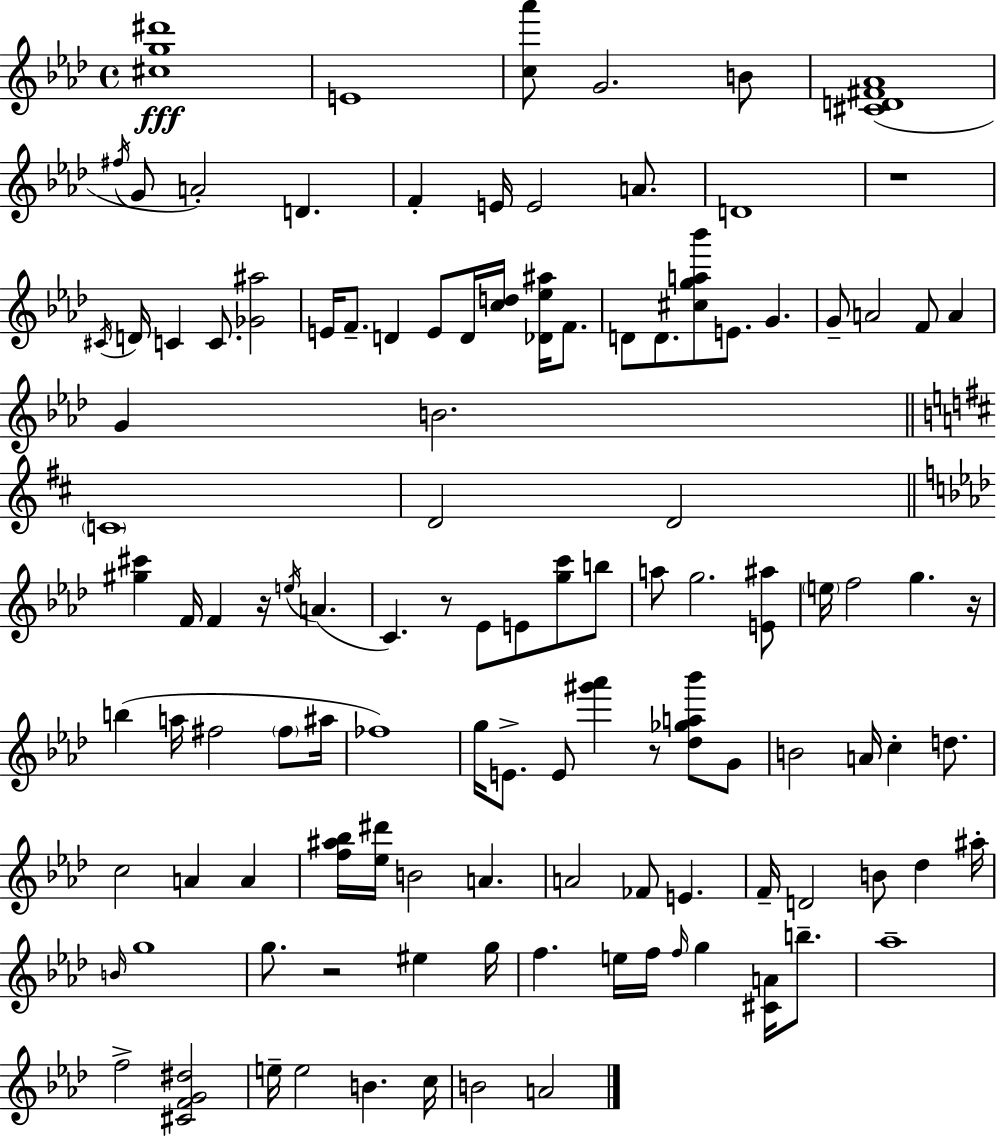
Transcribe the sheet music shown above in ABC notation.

X:1
T:
M:C
L:1/8
K:Fm
!fff![^cg^d']8 | =E8 | [ca'] G6 =B | ([^C=D^FA]8 |
{/^f/2} G .=A4) =D3 | .F2 =E/2 =E4 =A3/2 | =D8 | z8 |
{/^C/2} =D/2 =C2 =C3/2 [_G^a]4 | =E/2 !tenuto!F3/2 =D2 =E =D/2 [c=d]/2 [_D_e^a]/2 F3/2 | =D =D3/2 [^cg=ab'] =E3/2 G3 | !tenuto!G =A4 F =A2 |
G2 =B6 ||
K:D
=C8 | D4 D4 ||
K:Fm
[^g^c']2 F/2 F2 z/2 {/=e/2} (=A3 | C3) z E =E [gc'] =b | =a g6 [=E^a] | =e/2 f4 g3 z/2 |
(=b2 =a/2 ^f4 ^f ^a/2 | _f8) | g/2 !accent!=E3/2 =E [^g'a']2 z [d_g=ab'] =G | =B4 =A/2 .c2 =d3/2 |
c4 =A2 =A2 | [f^ab]/2 [e^d']/2 =B4 =A3 | =A4 _F =E3 | !tenuto!F/2 =D4 =B _d2 .^a/2 |
{=B/2} g8 | g3/2 z4 ^e2 g/2 | f3 =e/2 f/2 {f/2} g2 [^C=A]/2 !tenuto!=b3/2 | !tenuto!a8 |
!accent!f4 [^CFG^d]4 | !tenuto!=e/2 =e4 =B3 c/2 | =B4 =A4 |]